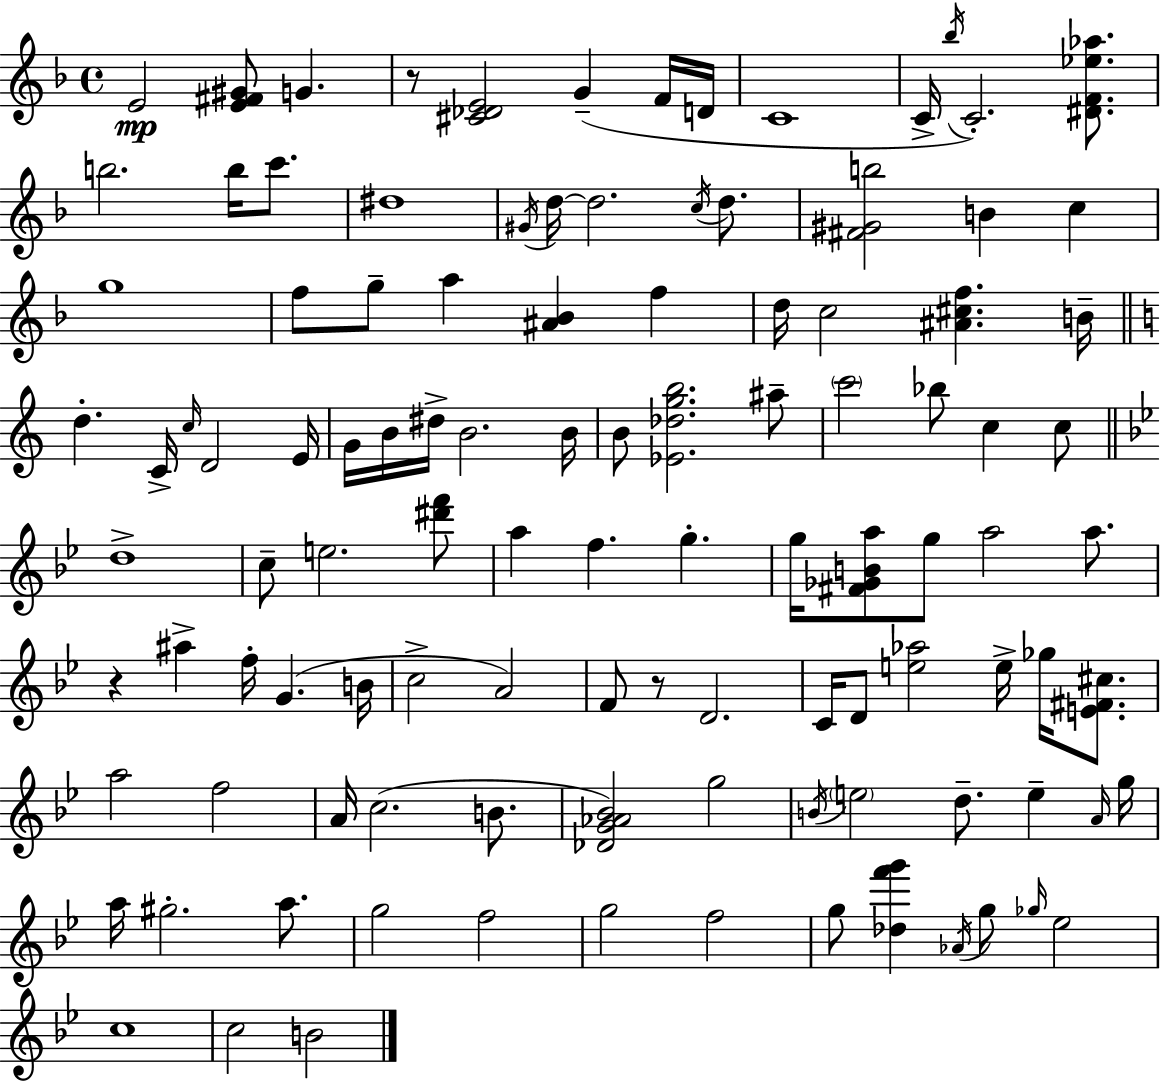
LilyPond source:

{
  \clef treble
  \time 4/4
  \defaultTimeSignature
  \key d \minor
  e'2\mp <e' fis' gis'>8 g'4. | r8 <cis' des' e'>2 g'4--( f'16 d'16 | c'1 | c'16-> \acciaccatura { bes''16 }) c'2.-. <dis' f' ees'' aes''>8. | \break b''2. b''16 c'''8. | dis''1 | \acciaccatura { gis'16 } d''16~ d''2. \acciaccatura { c''16 } d''8. | <fis' gis' b''>2 b'4 c''4 | \break g''1 | f''8 g''8-- a''4 <ais' bes'>4 f''4 | d''16 c''2 <ais' cis'' f''>4. b'16-- | \bar "||" \break \key c \major d''4.-. c'16-> \grace { c''16 } d'2 e'16 | g'16 b'16 dis''16-> b'2. b'16 | b'8 <ees' des'' g'' b''>2. ais''8-- | \parenthesize c'''2 bes''8 c''4 c''8 | \break \bar "||" \break \key bes \major d''1-> | c''8-- e''2. <dis''' f'''>8 | a''4 f''4. g''4.-. | g''16 <fis' ges' b' a''>8 g''8 a''2 a''8. | \break r4 ais''4-> f''16-. g'4.( b'16 | c''2-> a'2) | f'8 r8 d'2. | c'16 d'8 <e'' aes''>2 e''16-> ges''16 <e' fis' cis''>8. | \break a''2 f''2 | a'16 c''2.( b'8. | <des' g' aes' bes'>2) g''2 | \acciaccatura { b'16 } \parenthesize e''2 d''8.-- e''4-- \grace { a'16 } g''16 | \break a''16 gis''2.-. a''8. | g''2 f''2 | g''2 f''2 | g''8 <des'' f''' g'''>4 \acciaccatura { aes'16 } g''8 \grace { ges''16 } ees''2 | \break c''1 | c''2 b'2 | \bar "|."
}